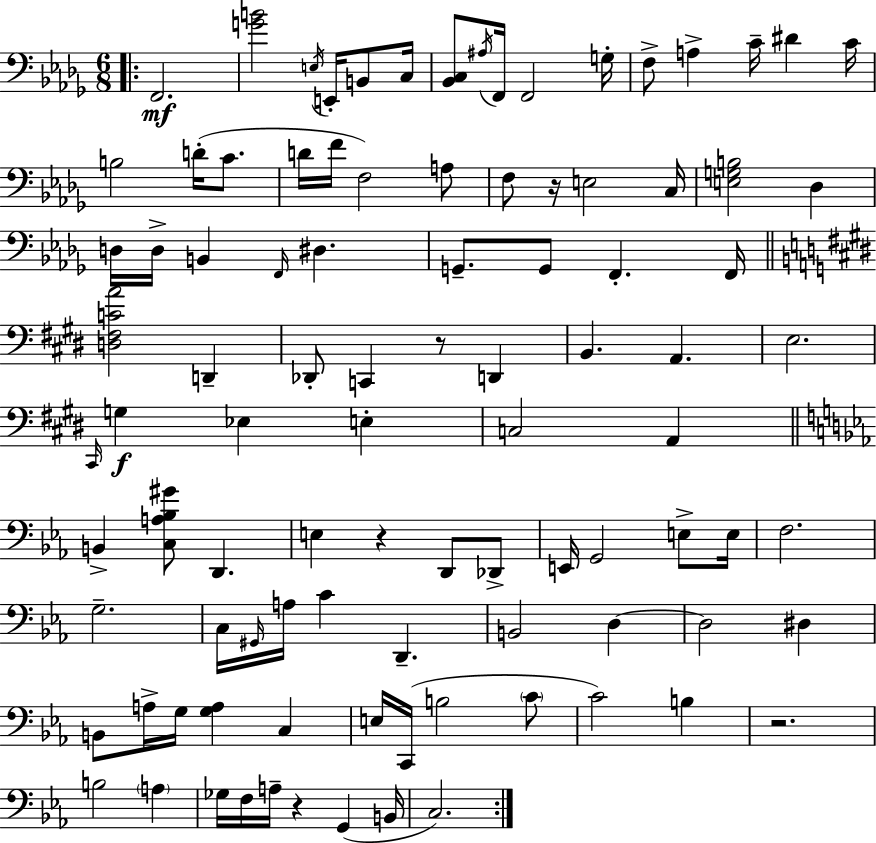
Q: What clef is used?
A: bass